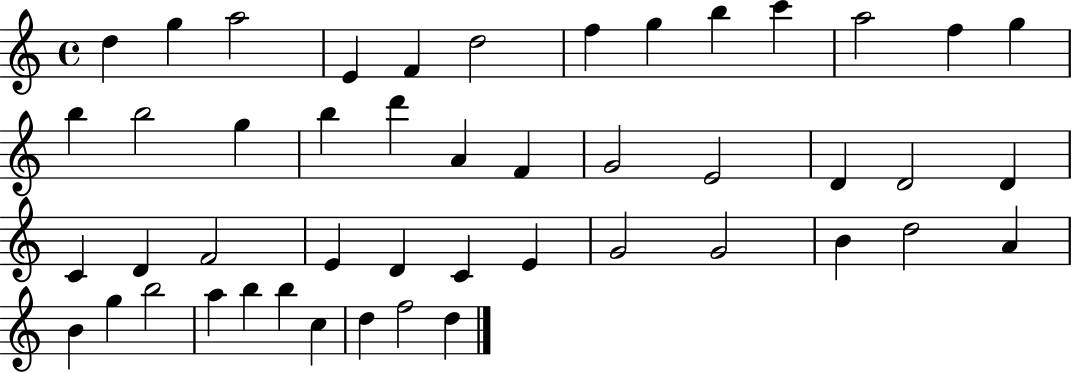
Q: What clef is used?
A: treble